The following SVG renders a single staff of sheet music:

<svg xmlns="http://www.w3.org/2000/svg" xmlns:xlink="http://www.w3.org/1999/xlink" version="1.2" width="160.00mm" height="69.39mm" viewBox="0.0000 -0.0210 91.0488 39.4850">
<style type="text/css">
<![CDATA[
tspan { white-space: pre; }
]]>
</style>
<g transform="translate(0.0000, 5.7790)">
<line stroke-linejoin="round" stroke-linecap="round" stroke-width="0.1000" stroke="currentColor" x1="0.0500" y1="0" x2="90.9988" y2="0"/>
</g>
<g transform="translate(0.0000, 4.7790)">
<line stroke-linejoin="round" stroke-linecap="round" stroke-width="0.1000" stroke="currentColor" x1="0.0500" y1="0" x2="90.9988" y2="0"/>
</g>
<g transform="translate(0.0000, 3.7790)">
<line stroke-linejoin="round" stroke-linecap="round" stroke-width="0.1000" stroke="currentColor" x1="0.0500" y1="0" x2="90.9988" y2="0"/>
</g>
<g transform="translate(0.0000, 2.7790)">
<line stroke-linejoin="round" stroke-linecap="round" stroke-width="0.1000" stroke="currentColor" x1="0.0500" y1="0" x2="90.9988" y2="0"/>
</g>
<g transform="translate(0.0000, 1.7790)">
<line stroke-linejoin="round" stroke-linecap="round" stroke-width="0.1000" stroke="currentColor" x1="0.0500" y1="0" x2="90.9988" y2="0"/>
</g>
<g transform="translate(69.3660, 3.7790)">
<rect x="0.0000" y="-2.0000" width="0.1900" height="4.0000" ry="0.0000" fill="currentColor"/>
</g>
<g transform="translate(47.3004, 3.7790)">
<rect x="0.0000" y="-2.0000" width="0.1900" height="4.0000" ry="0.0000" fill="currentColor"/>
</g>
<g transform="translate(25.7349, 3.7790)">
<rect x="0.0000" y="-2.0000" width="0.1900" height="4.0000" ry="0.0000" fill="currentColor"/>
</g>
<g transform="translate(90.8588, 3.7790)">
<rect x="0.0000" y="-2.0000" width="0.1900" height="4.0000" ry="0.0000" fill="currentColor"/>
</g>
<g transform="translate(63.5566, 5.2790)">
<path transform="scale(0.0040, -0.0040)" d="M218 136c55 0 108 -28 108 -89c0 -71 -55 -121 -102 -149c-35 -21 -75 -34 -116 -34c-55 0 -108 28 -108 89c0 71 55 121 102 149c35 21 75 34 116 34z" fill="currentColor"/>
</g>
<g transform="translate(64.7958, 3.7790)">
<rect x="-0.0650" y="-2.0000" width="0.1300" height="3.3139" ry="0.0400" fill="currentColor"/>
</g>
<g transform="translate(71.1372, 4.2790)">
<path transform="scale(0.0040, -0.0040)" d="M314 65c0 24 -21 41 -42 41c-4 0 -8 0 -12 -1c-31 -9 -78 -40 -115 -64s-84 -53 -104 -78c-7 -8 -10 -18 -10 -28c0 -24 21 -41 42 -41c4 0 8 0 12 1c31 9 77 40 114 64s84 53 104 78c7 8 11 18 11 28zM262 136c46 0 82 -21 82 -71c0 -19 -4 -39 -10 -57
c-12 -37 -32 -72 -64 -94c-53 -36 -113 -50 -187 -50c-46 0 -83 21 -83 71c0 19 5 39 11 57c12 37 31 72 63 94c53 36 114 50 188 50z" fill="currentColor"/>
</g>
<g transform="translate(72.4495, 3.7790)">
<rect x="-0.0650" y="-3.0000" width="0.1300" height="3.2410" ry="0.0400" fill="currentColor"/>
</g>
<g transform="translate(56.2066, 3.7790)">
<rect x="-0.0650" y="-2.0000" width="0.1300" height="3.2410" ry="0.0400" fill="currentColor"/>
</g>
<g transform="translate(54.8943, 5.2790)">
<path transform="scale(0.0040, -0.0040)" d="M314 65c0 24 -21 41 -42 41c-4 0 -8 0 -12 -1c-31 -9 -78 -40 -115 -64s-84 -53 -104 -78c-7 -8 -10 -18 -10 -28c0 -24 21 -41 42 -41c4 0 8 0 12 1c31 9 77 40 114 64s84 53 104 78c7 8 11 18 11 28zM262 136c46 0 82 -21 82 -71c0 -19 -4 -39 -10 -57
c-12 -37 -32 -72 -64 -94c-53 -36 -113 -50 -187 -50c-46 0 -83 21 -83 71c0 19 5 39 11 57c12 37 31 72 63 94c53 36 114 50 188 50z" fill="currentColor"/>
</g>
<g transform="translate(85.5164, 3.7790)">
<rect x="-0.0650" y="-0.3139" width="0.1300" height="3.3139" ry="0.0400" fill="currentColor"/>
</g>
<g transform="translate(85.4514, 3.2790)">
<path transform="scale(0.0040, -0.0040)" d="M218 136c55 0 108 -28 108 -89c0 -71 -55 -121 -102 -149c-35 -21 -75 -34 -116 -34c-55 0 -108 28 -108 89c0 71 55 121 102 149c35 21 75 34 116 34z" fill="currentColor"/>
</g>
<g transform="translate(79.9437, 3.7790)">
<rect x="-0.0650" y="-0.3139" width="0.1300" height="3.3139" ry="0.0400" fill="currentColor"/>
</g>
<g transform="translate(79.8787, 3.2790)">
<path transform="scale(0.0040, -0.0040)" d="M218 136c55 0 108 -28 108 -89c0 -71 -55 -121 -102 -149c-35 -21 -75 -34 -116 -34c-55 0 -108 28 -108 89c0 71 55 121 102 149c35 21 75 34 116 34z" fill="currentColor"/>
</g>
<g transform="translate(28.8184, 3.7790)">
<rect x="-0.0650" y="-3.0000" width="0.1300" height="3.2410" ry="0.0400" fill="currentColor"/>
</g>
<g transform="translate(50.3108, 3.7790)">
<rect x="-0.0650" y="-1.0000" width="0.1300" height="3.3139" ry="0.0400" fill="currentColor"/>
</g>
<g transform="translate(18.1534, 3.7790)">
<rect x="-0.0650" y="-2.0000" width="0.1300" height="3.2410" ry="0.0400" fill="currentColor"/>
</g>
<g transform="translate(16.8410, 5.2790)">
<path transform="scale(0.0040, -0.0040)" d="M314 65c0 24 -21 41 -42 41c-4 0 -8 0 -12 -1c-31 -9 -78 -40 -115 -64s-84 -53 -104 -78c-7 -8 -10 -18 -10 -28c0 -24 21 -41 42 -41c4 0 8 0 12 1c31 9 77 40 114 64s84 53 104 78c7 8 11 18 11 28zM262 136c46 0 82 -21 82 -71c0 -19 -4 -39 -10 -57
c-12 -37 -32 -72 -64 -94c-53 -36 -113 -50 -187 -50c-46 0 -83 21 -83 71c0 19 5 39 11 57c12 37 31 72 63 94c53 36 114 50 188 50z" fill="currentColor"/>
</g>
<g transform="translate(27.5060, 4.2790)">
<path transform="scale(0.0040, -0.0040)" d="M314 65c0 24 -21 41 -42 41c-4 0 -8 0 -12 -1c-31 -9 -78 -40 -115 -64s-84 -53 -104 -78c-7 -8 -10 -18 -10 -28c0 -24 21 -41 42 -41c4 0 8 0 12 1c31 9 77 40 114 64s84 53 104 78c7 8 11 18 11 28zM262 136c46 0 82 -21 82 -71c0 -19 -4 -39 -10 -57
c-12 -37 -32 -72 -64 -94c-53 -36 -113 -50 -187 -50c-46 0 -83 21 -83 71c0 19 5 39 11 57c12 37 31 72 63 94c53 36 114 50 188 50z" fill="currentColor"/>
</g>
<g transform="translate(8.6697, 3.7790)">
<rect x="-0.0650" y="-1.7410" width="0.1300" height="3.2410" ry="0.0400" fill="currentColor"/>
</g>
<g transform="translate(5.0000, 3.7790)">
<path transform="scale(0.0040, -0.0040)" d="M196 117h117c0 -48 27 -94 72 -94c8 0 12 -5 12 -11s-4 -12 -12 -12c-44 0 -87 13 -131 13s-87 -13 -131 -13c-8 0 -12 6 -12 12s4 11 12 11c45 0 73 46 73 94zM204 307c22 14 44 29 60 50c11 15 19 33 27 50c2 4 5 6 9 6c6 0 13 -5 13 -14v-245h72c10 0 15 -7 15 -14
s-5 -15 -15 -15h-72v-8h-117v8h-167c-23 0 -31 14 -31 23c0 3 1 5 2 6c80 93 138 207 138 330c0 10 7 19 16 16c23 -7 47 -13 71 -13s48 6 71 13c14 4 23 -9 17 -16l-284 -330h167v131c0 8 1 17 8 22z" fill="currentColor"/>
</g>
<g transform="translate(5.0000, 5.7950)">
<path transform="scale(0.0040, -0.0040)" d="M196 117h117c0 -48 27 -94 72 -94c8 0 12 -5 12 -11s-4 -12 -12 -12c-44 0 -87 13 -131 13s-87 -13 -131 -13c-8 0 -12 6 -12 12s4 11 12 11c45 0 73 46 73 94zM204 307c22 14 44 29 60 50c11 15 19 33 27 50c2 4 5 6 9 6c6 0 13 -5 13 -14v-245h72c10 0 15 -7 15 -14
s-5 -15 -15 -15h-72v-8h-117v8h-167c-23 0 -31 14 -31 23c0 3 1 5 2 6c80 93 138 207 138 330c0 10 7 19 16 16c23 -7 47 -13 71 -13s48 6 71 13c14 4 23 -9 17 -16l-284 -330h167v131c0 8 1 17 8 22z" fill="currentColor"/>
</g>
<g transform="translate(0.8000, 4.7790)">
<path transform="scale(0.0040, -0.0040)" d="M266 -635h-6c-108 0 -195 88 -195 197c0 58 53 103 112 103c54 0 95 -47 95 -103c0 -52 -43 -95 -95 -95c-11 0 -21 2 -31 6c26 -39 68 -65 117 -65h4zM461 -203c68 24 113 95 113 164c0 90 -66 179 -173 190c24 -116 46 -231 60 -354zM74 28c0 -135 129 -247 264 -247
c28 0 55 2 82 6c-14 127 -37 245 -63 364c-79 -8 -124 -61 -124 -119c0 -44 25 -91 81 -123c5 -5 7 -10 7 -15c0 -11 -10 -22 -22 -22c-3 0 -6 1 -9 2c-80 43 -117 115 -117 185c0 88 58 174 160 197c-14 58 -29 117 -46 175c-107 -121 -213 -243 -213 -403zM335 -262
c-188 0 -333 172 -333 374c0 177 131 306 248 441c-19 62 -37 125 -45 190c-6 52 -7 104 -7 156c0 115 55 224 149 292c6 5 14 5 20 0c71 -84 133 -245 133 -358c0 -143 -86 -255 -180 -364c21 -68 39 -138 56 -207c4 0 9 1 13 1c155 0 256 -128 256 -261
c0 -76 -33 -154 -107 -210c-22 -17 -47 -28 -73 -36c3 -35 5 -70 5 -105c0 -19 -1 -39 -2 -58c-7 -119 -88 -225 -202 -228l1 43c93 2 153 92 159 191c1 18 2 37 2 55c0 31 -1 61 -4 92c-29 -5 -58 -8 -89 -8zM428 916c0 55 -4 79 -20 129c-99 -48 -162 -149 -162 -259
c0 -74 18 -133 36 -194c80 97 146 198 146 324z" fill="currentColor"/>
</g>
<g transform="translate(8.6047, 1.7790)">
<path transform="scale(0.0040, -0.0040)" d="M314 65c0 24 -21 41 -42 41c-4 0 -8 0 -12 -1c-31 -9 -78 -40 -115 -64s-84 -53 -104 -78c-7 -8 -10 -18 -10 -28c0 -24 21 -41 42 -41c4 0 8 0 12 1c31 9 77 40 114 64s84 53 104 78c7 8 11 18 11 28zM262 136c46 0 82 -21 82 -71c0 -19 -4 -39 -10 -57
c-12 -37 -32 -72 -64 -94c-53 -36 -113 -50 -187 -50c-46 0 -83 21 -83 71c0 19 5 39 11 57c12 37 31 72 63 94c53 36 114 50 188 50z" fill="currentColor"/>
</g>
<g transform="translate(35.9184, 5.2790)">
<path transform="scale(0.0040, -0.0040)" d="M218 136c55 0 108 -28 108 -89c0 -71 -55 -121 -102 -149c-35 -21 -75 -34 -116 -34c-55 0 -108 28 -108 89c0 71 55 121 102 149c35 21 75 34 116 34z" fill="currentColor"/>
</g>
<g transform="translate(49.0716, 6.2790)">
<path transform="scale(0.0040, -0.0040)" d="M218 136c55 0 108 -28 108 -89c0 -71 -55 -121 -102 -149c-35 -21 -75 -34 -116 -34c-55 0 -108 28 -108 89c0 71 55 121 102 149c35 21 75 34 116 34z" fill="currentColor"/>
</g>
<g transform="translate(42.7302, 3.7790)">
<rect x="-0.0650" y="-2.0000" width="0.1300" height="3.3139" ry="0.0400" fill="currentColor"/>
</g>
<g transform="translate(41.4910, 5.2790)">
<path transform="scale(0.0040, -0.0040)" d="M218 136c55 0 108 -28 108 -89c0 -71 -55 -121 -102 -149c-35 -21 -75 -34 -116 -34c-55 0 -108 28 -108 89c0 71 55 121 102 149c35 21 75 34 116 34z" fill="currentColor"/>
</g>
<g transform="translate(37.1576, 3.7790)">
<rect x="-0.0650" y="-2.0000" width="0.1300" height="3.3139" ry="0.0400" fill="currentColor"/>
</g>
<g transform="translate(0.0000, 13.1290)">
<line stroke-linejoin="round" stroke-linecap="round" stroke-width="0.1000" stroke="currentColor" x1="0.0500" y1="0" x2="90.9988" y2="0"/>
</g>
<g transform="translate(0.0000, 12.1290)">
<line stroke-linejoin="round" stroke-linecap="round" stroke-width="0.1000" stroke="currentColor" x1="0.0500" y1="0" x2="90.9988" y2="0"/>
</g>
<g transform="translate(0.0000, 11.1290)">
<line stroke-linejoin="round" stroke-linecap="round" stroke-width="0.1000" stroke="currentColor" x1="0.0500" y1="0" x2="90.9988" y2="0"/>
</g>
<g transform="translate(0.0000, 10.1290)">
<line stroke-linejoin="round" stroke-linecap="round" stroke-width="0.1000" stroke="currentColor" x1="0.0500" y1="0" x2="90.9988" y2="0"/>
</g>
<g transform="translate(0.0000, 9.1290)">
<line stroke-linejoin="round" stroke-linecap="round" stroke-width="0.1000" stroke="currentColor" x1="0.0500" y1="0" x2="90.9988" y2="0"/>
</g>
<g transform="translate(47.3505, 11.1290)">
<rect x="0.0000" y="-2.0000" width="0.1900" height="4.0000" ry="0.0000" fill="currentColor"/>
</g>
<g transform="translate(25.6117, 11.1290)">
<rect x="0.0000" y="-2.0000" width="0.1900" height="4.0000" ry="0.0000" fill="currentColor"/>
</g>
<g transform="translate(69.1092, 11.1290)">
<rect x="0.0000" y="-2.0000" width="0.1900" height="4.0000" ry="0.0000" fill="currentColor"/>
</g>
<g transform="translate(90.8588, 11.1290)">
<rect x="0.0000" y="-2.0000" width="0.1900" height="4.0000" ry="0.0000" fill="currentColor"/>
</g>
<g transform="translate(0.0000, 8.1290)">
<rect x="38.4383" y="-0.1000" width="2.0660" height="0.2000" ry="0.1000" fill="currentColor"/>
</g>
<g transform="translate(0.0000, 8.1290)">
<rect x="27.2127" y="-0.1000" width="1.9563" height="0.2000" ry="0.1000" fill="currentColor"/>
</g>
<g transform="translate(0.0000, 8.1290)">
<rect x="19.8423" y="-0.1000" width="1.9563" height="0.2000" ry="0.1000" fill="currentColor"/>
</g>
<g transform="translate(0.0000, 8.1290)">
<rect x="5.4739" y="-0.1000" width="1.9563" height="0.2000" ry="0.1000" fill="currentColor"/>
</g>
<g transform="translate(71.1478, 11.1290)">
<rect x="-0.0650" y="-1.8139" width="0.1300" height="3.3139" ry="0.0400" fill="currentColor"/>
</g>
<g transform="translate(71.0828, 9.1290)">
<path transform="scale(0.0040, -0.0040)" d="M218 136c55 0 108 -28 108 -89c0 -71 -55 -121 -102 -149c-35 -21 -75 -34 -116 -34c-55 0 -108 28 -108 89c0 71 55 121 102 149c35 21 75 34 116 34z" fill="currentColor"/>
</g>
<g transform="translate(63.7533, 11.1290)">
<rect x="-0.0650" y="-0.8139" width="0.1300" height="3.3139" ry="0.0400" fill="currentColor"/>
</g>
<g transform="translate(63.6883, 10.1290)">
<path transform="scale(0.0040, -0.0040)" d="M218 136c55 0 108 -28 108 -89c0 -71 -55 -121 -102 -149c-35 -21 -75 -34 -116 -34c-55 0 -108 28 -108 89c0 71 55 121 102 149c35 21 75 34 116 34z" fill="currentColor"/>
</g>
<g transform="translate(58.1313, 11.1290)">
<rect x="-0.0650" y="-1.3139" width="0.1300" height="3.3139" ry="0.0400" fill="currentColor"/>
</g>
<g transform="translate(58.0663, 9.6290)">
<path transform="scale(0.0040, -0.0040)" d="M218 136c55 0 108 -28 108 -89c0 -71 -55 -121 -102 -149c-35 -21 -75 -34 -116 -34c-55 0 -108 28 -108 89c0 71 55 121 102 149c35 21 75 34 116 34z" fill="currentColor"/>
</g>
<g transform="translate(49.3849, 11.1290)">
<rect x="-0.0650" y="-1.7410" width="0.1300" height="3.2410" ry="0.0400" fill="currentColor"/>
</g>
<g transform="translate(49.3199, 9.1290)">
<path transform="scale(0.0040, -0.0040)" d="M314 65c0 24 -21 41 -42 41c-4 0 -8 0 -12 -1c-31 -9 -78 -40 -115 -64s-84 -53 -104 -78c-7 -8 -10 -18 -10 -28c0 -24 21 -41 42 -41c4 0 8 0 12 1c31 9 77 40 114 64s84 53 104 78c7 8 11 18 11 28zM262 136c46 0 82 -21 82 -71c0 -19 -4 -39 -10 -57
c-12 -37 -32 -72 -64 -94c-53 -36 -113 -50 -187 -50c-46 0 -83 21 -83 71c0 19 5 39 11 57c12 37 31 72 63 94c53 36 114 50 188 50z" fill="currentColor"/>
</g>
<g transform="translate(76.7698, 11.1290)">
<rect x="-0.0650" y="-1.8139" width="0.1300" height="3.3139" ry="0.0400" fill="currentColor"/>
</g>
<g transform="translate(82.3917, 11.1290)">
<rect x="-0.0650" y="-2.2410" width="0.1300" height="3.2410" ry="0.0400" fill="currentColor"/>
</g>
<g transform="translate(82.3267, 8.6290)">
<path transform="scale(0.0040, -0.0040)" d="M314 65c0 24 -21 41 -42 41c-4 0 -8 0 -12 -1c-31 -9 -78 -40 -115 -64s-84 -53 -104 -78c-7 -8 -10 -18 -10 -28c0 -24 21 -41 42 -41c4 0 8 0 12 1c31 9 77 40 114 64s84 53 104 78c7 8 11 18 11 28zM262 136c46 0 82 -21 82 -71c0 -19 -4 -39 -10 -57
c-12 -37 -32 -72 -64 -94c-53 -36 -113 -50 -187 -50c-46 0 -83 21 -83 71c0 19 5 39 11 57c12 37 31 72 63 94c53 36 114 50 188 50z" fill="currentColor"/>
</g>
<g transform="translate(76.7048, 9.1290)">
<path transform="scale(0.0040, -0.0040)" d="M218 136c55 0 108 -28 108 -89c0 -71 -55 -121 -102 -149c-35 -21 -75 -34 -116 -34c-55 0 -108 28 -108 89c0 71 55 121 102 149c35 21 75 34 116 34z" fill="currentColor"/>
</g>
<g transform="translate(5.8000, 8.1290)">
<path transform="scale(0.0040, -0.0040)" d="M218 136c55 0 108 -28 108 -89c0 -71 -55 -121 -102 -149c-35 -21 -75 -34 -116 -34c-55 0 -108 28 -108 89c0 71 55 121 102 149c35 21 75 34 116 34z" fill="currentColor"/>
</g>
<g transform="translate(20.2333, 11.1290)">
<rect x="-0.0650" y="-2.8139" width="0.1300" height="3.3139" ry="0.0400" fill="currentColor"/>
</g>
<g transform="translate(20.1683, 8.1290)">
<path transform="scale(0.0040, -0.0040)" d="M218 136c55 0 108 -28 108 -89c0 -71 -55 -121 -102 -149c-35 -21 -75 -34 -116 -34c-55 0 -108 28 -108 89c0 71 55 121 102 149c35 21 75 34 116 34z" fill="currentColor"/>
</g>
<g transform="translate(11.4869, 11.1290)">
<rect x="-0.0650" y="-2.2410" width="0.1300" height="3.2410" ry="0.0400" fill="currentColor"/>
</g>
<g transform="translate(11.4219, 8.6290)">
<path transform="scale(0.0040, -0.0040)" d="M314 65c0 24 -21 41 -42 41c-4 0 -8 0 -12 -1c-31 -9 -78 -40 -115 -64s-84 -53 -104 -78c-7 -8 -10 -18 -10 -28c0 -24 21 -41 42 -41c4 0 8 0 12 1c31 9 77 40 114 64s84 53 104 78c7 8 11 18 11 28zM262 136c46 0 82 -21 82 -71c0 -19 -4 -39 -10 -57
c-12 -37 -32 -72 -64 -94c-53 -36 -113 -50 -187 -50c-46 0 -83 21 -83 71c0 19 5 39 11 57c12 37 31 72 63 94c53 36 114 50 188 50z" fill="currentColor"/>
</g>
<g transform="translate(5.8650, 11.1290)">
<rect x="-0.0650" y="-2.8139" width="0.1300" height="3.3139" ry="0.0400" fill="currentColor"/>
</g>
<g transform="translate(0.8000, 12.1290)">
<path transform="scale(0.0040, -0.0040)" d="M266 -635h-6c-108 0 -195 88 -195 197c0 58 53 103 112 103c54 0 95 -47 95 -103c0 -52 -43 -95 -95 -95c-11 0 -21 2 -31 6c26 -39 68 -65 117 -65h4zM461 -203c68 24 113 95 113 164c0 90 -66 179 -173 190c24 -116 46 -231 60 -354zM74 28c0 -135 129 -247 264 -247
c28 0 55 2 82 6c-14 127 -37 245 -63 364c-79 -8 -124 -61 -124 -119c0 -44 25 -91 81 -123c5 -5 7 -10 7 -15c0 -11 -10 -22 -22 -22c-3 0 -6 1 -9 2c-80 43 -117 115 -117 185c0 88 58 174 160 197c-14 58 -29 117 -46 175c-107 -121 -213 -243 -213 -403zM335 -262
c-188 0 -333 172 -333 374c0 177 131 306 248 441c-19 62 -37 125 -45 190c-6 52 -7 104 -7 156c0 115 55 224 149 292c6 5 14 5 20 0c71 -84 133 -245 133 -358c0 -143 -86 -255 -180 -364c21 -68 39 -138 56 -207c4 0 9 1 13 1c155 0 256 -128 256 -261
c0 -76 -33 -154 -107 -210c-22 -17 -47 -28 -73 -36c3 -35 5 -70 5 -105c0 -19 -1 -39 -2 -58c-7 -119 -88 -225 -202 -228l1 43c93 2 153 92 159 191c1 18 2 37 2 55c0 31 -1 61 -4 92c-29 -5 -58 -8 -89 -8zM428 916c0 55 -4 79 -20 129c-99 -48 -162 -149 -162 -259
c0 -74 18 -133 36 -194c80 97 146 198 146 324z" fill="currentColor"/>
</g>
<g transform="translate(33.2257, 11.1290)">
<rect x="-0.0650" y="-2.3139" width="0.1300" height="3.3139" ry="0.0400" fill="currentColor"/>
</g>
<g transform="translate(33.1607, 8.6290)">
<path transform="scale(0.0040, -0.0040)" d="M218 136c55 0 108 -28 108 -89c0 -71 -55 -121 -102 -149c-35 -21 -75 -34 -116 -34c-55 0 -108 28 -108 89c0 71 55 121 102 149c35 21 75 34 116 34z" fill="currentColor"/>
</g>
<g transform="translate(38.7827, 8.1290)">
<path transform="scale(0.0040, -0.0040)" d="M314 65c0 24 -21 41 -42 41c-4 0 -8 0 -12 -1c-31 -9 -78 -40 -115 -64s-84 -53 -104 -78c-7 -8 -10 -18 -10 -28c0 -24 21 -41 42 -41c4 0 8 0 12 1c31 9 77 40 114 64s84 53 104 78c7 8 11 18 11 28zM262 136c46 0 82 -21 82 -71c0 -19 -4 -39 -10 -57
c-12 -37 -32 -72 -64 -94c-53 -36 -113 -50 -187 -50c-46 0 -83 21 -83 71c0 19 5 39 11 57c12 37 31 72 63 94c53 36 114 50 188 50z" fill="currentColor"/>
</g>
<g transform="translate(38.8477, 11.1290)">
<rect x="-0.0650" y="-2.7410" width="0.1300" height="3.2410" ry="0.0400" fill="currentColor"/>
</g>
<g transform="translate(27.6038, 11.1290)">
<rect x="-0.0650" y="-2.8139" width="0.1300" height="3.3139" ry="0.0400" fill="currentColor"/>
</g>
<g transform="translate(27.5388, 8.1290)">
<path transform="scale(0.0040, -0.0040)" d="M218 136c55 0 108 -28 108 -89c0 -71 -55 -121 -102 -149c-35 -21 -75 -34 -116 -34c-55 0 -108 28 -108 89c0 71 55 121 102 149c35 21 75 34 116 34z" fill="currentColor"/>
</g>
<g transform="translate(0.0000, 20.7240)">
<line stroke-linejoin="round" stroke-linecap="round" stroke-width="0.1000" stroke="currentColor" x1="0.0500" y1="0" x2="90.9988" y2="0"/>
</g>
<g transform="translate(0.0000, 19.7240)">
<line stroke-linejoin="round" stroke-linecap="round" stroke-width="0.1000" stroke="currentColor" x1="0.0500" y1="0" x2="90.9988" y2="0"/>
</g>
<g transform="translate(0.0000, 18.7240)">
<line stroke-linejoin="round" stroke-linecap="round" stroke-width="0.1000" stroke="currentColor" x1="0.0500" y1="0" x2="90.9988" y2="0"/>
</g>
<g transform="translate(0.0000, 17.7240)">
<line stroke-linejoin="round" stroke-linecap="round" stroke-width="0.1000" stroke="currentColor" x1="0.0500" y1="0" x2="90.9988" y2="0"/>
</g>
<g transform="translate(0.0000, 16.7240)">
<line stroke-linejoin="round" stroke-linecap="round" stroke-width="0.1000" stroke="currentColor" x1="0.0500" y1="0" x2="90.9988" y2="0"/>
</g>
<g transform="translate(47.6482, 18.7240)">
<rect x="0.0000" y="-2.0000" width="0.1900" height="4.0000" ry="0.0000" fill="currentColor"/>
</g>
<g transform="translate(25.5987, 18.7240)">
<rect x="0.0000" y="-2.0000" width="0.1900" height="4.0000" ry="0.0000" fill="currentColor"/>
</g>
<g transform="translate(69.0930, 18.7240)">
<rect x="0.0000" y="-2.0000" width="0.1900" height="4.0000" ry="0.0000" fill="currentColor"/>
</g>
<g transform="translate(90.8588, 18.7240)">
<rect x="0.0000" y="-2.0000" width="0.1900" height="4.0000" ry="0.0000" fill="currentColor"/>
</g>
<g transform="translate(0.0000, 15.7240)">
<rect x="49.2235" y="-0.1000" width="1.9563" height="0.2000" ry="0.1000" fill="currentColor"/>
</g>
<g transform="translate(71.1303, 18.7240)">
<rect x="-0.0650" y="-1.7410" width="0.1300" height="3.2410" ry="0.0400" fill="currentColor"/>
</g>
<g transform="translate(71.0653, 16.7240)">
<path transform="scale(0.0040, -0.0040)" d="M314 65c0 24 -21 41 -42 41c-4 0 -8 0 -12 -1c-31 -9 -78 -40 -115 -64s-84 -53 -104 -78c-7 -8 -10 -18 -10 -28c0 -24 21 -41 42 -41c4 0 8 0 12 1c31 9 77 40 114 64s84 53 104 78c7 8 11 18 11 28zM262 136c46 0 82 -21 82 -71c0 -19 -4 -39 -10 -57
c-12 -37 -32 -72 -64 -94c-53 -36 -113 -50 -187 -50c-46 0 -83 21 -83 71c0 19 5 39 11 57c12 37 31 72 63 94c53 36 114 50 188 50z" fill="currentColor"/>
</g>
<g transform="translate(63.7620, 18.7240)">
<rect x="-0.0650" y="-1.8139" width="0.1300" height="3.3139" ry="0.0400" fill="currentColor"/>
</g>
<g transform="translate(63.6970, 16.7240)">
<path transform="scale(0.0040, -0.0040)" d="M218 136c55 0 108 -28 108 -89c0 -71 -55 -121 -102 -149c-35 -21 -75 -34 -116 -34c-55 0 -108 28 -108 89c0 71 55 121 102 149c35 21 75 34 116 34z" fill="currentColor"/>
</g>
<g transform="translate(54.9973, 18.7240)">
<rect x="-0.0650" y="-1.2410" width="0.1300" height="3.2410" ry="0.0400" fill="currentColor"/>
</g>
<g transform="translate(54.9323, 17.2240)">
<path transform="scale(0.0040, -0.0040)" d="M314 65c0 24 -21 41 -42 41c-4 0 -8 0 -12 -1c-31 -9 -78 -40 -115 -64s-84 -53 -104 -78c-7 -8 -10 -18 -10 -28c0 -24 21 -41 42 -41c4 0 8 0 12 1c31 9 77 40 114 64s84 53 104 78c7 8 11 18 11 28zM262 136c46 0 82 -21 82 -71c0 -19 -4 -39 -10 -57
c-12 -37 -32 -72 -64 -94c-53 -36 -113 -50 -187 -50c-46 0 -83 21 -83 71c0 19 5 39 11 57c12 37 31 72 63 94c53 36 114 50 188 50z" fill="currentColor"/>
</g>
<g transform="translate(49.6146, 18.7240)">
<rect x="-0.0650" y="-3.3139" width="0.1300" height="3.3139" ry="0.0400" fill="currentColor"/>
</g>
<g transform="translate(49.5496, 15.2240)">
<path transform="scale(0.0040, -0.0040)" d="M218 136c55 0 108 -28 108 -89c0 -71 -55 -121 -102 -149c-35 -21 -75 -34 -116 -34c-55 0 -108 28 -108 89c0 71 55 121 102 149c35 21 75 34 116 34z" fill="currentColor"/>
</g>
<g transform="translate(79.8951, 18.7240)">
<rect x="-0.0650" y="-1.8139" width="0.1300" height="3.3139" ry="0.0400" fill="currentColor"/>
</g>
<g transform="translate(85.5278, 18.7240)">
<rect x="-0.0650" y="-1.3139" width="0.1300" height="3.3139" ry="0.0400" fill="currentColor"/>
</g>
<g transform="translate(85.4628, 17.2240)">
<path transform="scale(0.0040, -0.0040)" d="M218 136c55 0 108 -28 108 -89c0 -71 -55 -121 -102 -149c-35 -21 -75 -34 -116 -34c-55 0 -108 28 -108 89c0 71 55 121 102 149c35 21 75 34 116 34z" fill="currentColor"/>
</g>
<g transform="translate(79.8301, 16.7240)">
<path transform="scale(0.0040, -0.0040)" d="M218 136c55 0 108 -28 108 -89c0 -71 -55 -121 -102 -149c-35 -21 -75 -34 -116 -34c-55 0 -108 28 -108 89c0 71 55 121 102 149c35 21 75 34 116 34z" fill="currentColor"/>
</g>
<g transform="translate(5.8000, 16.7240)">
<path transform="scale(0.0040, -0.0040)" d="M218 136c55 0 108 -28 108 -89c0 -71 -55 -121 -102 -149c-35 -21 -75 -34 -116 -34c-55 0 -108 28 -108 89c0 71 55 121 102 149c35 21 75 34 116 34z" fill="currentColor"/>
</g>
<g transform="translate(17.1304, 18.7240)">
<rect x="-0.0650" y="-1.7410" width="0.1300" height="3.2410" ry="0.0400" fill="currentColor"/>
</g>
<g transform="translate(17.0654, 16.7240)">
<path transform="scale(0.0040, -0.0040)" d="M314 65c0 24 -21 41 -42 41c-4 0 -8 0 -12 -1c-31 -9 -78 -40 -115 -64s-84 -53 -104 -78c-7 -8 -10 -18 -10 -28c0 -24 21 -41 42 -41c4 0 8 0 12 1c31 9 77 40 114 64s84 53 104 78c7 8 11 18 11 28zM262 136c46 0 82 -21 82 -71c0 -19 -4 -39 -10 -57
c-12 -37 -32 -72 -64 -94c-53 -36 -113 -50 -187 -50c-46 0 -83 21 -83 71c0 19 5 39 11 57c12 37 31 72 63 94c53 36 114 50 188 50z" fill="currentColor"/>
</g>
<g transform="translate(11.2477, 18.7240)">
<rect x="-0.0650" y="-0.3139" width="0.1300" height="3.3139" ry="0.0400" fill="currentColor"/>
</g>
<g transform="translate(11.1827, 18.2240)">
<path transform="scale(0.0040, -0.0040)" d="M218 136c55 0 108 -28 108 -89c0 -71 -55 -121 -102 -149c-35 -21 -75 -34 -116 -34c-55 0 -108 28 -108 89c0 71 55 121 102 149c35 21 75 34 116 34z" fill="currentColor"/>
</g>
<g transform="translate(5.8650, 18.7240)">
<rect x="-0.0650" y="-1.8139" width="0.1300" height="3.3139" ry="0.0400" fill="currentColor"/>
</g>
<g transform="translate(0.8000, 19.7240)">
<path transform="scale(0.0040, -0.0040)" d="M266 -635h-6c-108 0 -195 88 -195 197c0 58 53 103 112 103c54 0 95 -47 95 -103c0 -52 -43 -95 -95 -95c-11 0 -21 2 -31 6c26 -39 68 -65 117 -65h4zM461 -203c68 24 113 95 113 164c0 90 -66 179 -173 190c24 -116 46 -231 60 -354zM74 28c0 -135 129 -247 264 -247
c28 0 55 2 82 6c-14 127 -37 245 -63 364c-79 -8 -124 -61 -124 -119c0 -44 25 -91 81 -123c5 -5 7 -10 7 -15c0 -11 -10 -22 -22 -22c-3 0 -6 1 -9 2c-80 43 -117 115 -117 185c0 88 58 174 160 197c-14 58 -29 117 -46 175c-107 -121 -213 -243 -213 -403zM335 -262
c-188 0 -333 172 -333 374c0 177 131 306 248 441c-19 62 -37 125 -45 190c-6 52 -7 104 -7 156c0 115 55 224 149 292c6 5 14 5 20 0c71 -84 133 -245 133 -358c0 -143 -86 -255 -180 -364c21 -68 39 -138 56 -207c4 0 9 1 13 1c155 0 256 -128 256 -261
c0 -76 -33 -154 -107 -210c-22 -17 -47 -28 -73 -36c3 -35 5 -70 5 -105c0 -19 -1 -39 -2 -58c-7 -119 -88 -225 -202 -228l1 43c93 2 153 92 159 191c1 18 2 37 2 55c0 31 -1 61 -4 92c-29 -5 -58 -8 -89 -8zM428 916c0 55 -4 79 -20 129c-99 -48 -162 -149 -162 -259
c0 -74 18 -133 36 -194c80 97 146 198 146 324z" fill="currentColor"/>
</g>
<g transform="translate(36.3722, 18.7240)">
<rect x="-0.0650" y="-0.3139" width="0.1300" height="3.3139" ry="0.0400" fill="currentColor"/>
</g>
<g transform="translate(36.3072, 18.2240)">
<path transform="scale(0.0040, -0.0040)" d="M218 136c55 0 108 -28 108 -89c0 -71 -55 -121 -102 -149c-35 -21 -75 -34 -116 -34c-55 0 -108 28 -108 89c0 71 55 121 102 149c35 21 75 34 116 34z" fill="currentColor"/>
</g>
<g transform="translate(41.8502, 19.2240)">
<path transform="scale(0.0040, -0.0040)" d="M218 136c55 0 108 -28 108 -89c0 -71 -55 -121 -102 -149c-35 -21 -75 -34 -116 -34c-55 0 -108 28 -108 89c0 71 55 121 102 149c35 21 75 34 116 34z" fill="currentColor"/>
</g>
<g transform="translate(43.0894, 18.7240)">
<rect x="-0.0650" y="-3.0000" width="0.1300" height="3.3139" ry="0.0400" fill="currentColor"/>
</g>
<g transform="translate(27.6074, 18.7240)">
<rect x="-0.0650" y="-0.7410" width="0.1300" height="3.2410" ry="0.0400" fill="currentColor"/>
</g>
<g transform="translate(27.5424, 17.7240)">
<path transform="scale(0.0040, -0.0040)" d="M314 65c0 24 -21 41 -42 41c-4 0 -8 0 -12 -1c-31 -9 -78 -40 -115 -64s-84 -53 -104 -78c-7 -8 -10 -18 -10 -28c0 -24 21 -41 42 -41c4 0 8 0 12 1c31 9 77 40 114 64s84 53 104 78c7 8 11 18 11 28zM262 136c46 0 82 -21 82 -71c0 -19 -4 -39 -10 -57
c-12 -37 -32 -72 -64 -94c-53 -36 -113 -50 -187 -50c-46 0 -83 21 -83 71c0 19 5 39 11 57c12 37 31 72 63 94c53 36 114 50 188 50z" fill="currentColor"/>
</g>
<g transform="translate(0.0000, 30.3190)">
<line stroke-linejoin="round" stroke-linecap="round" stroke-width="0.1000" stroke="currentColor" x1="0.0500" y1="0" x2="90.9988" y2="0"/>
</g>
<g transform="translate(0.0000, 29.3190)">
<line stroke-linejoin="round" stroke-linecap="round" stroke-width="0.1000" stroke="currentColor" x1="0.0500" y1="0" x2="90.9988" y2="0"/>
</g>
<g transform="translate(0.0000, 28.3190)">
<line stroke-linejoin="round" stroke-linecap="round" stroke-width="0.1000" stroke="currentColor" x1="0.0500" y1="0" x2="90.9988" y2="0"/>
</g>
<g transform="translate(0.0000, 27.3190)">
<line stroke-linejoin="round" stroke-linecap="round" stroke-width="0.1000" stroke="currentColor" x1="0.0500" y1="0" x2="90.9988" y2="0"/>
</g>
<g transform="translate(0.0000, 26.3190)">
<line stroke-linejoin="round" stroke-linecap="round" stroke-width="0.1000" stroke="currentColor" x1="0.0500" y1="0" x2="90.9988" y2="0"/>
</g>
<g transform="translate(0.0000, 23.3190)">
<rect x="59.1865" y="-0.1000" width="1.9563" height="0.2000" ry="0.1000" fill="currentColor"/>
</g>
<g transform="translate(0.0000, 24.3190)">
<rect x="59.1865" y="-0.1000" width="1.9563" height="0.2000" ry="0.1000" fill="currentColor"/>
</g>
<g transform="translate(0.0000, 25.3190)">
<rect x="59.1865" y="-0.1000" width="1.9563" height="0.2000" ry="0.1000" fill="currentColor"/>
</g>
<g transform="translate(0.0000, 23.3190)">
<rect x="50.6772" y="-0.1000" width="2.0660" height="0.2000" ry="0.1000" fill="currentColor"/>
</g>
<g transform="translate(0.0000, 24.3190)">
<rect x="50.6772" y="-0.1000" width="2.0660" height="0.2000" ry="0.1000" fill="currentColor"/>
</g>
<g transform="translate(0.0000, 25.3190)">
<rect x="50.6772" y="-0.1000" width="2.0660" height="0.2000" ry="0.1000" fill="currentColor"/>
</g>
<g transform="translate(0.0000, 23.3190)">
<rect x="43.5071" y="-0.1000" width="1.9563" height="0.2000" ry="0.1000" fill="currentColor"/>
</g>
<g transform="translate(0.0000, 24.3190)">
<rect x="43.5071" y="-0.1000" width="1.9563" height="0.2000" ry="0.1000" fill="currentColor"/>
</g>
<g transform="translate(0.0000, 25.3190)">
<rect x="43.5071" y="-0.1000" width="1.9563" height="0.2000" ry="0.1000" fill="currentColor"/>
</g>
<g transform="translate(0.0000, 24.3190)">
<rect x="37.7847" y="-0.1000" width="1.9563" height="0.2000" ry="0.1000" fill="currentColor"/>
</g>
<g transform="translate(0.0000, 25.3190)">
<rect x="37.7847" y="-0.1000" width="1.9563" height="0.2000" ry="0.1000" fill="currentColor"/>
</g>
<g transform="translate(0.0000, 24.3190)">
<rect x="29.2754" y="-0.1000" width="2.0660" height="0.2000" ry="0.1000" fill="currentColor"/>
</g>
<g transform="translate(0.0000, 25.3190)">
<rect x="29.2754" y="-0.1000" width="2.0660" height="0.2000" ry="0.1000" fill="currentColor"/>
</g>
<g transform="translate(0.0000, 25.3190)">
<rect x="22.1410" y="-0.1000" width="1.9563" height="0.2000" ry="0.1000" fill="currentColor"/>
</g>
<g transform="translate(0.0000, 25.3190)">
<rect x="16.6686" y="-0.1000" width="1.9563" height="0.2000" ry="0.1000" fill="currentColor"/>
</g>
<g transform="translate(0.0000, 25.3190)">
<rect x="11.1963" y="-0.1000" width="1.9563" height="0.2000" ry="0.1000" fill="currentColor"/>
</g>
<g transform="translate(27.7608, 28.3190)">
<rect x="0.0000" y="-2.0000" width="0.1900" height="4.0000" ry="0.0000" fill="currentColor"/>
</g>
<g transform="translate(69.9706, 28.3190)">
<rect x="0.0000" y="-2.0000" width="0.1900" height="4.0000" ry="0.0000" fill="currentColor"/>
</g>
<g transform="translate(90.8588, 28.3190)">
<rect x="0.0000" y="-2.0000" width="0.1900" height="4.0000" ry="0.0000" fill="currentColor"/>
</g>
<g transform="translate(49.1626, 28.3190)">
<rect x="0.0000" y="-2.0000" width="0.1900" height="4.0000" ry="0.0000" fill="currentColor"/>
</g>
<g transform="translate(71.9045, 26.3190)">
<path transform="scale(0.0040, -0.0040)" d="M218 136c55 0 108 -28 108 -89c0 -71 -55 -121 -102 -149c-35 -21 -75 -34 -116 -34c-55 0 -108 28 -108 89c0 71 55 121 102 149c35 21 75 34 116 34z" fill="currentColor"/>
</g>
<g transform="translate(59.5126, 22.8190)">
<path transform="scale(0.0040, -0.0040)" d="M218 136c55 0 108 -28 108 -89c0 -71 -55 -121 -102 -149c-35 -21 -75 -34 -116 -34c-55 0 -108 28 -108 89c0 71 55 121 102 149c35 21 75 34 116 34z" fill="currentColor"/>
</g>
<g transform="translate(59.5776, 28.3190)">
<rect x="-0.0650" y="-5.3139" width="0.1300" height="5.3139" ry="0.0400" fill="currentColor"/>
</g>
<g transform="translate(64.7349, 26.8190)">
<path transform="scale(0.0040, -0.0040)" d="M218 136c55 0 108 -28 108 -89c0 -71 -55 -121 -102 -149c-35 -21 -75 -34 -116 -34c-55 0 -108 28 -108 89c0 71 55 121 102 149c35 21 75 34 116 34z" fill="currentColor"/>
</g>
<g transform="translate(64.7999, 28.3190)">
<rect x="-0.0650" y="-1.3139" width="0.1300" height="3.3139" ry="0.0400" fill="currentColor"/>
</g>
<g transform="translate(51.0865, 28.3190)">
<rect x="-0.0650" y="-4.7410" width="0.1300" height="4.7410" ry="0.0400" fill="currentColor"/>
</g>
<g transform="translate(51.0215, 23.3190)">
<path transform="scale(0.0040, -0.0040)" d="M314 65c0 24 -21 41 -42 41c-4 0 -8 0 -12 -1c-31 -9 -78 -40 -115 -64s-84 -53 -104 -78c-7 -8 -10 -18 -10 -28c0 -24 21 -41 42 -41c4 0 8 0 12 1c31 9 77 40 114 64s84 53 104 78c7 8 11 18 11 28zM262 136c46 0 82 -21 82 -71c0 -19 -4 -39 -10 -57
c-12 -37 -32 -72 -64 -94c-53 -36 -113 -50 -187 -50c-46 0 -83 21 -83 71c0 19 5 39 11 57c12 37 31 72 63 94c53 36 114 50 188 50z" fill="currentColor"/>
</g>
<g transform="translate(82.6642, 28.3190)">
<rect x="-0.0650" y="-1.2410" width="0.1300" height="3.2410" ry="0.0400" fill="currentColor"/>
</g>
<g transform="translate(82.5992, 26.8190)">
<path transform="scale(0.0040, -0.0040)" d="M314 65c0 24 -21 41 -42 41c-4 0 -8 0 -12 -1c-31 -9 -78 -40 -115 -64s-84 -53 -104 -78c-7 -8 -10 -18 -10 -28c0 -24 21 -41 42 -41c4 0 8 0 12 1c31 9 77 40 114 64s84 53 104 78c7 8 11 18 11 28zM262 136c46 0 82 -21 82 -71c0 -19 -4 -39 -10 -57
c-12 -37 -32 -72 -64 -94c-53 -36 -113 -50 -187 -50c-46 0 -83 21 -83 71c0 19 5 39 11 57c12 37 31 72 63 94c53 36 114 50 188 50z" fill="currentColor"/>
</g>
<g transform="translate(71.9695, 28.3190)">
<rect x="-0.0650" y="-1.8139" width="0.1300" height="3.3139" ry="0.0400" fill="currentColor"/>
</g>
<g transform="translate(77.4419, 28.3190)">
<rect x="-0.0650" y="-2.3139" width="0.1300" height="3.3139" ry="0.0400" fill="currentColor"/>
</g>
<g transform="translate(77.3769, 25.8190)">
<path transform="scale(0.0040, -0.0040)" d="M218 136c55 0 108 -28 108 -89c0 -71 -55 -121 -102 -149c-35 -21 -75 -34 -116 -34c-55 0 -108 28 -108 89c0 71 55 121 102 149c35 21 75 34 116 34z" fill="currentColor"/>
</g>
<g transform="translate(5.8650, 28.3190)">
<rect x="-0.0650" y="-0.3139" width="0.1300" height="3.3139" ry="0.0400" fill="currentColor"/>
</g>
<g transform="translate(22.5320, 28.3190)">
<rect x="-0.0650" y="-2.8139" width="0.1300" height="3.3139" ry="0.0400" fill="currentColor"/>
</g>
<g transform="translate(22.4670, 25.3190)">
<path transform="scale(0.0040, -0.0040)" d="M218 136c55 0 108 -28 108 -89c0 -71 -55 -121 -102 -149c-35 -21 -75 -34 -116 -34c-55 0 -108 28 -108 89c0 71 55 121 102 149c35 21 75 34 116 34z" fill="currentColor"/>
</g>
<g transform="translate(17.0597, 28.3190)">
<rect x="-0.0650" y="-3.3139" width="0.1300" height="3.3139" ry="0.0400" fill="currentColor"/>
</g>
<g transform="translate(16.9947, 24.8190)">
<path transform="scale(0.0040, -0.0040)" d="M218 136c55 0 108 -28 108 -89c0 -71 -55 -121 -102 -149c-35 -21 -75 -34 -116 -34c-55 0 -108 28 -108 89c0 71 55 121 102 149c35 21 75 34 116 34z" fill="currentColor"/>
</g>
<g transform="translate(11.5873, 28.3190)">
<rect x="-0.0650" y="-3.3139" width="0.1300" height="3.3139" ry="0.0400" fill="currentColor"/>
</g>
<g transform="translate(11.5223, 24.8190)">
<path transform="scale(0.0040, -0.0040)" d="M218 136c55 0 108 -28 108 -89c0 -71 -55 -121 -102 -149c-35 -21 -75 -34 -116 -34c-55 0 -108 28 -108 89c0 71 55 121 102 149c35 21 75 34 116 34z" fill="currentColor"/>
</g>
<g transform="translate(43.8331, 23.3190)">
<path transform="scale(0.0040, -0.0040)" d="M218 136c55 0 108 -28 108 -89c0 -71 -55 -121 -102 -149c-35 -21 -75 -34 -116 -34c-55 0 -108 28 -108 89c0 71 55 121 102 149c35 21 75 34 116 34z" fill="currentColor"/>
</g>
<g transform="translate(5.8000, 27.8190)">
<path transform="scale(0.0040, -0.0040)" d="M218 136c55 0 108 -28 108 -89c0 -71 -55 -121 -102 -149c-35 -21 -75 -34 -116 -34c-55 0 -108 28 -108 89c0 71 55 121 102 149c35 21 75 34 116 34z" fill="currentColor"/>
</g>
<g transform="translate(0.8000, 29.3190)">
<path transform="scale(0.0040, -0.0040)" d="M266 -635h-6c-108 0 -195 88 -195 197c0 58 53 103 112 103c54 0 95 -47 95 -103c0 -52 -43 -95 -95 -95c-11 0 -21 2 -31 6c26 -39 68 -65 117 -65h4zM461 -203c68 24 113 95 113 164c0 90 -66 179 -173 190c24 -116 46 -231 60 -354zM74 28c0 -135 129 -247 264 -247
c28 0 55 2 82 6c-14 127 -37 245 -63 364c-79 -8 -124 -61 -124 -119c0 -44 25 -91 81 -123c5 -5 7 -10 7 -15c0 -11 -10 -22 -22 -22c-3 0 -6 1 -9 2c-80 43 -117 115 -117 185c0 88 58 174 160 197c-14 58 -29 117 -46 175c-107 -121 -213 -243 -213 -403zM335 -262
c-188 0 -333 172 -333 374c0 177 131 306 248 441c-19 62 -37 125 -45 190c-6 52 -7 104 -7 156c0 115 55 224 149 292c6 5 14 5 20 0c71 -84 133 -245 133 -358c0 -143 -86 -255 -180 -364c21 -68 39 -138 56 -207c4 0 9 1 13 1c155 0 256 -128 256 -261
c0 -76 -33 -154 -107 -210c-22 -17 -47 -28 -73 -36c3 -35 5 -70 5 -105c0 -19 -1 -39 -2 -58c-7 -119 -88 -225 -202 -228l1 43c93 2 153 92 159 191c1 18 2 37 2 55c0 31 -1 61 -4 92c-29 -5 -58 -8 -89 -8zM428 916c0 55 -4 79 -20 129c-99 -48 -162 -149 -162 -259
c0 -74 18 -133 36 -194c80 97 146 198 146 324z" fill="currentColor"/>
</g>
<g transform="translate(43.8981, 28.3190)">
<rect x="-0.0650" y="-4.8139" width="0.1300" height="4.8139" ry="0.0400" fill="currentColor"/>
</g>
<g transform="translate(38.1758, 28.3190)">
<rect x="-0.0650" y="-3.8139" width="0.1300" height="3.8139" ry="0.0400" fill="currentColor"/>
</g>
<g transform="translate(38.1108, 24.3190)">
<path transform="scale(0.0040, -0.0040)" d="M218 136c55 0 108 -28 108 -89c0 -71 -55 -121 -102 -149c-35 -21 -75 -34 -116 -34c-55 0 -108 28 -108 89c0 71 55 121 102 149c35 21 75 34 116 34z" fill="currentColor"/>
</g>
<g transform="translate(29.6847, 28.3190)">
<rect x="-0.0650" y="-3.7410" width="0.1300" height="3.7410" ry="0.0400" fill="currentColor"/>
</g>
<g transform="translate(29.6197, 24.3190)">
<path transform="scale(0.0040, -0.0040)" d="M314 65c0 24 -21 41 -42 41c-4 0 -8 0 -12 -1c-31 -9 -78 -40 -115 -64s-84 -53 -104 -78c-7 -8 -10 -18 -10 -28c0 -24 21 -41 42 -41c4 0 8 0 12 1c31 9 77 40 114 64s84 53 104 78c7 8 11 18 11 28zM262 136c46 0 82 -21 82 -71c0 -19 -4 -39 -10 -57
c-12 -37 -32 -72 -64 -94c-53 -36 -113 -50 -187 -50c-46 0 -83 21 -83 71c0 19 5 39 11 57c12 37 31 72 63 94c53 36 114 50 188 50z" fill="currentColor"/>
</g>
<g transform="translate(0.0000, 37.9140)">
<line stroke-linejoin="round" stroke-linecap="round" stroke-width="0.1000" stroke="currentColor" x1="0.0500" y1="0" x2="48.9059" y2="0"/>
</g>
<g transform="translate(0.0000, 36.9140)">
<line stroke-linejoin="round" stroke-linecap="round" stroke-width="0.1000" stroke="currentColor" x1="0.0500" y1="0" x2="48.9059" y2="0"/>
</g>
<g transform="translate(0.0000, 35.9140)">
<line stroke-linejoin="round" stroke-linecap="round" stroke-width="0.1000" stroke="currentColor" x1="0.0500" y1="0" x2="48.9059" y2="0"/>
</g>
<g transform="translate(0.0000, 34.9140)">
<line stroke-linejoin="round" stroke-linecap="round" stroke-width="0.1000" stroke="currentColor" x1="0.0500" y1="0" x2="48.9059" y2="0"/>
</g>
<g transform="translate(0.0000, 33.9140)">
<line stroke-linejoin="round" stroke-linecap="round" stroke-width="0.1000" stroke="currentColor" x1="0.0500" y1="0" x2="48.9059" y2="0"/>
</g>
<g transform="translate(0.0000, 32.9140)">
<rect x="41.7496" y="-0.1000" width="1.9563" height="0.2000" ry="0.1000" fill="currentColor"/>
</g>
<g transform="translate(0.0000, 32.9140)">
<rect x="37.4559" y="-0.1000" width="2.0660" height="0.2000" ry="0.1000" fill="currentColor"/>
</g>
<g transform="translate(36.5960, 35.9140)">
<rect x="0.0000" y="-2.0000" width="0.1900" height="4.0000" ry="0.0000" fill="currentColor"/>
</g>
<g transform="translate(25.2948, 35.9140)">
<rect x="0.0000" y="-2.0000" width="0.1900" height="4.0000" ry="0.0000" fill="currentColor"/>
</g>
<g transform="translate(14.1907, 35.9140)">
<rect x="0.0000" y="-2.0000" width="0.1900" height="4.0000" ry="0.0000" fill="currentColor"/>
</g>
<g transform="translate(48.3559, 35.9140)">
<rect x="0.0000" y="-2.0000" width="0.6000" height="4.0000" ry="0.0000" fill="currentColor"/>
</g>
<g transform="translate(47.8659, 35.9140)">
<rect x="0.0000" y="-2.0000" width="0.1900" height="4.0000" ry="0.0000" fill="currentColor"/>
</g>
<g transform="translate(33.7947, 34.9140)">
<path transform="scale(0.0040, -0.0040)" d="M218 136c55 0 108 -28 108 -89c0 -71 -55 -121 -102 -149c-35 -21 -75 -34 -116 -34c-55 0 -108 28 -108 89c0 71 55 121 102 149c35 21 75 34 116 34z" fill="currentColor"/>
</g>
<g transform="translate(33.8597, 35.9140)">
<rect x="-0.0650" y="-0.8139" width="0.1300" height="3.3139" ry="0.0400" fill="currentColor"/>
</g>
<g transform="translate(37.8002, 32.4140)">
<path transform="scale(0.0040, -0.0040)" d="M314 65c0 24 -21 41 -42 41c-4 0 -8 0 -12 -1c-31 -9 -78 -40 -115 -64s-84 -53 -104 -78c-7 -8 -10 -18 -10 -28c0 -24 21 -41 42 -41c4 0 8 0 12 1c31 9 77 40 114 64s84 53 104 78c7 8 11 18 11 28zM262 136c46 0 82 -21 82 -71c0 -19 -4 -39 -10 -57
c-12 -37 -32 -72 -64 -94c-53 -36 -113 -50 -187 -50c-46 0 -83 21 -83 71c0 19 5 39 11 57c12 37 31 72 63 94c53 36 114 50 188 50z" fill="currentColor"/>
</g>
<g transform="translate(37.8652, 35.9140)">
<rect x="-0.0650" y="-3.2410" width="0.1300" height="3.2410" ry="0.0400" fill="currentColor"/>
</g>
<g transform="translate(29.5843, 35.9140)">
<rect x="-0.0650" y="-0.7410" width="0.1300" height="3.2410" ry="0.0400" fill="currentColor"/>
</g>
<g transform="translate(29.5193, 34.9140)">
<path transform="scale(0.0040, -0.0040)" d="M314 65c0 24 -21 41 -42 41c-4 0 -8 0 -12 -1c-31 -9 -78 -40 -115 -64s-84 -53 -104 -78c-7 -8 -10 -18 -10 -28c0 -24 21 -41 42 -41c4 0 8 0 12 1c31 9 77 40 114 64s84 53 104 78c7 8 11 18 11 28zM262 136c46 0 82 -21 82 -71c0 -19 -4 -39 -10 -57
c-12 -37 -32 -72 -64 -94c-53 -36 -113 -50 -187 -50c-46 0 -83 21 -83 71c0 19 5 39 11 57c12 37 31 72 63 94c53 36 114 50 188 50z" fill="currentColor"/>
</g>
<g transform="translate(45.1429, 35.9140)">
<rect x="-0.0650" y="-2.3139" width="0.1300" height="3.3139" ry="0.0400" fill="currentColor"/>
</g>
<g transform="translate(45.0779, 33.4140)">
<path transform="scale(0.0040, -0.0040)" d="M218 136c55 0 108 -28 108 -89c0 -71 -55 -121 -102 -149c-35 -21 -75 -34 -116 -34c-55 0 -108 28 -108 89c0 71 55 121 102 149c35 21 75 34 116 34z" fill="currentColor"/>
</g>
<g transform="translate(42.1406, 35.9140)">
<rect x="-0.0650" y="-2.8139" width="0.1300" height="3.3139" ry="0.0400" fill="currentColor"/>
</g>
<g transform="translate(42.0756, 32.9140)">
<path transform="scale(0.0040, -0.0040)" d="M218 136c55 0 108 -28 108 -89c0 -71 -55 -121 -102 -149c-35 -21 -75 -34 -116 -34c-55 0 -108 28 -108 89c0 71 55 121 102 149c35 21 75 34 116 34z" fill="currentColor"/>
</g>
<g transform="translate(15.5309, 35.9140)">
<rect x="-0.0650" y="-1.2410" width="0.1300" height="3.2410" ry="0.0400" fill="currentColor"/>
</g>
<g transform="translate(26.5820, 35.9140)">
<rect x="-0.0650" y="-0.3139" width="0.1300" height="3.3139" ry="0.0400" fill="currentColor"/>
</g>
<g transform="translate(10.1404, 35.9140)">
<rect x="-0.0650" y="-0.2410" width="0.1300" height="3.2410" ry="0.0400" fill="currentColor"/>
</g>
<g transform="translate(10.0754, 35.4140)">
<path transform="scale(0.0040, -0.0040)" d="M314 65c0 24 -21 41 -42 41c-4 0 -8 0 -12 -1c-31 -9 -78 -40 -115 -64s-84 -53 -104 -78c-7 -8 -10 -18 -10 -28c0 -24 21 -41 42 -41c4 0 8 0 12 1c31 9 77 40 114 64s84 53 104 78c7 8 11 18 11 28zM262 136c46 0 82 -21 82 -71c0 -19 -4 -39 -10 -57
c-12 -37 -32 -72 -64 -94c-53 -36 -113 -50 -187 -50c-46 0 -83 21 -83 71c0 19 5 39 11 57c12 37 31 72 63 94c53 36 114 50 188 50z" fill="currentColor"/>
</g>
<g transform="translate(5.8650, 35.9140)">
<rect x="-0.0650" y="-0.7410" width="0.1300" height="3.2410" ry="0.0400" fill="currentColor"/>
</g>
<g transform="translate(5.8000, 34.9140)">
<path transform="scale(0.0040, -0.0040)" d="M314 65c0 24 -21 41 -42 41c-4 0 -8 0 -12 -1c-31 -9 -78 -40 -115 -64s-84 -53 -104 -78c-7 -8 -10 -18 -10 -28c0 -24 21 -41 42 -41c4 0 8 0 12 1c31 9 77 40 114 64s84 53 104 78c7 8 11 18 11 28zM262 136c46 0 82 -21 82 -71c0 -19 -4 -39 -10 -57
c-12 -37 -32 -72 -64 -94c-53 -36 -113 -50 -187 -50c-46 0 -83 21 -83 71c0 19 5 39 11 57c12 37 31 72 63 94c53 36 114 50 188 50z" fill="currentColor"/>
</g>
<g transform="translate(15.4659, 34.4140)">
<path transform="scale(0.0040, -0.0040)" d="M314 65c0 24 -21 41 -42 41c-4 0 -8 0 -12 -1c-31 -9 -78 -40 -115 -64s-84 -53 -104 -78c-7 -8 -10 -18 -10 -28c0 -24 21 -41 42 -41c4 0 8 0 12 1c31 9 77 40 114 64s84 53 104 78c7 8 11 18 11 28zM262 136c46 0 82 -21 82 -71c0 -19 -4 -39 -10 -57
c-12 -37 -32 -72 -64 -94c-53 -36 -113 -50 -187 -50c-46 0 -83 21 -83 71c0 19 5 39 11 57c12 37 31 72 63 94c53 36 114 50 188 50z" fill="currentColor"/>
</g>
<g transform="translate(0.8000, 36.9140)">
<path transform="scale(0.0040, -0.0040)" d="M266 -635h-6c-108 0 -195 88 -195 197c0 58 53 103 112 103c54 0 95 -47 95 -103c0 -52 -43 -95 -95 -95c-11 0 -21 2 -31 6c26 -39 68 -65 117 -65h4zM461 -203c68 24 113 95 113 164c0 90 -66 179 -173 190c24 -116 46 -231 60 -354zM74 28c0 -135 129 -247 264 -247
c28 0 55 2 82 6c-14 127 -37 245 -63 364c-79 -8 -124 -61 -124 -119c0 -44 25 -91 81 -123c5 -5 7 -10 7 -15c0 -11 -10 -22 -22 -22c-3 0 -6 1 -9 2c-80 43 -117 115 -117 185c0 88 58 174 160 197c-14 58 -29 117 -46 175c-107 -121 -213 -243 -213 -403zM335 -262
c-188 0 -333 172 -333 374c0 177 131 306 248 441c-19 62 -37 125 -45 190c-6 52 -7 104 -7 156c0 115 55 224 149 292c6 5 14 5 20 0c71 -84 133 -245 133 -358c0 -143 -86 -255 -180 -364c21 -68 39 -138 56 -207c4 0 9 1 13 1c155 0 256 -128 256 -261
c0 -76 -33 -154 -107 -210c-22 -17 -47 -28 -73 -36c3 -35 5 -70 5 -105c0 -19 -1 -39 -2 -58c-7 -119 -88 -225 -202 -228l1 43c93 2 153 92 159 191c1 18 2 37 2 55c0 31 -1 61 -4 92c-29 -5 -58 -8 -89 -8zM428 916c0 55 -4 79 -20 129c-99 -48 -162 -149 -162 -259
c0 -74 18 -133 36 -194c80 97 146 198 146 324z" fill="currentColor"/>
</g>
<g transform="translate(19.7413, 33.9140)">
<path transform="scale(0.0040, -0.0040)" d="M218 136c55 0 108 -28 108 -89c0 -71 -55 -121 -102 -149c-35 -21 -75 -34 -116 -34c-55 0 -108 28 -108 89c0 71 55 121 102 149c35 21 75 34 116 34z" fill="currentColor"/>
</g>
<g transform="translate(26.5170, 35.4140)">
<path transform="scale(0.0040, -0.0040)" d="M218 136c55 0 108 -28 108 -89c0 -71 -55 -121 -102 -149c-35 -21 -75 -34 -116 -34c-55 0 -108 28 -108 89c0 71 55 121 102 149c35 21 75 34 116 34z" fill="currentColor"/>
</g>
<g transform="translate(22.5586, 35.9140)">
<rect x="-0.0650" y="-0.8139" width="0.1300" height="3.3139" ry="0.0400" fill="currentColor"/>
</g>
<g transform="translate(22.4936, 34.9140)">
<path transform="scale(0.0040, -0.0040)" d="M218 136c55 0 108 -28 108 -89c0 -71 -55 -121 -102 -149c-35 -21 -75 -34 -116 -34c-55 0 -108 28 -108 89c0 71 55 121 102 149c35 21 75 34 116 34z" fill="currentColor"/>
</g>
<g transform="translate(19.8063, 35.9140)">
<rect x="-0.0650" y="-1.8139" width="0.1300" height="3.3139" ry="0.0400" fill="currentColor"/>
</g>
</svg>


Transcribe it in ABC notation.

X:1
T:
M:4/4
L:1/8
K:C
f4 F4 | A4 F2 F2 | D2 F4 F2 | A4 c2 c2 |
a2 g4 a2 | a2 g2 a4 | f4 e2 d2 | f2 f2 g4 |
f2 c2 f4 | d4 c2 A2 | b2 e4 f2 | f4 f2 e2 |
c2 b2 b2 a2 | c'4 c'2 e'2 | e'4 f'2 e2 | f2 g2 e4 |
d4 c4 | e4 f2 d2 | c2 d4 d2 | b4 a2 g2 |]